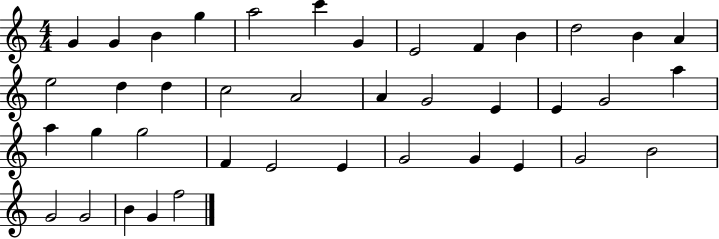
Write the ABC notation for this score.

X:1
T:
M:4/4
L:1/8
K:C
G2 G2 B2 g2 | a4 c'2 G2 | E4 F2 B2 | d4 B2 A2 |
e4 d2 d2 | c4 A4 | A2 G4 E2 | E2 G4 a2 |
a2 g2 g4 | F2 E4 E2 | G4 G2 E2 | G4 B4 |
G4 G4 | B2 G2 f4 |]